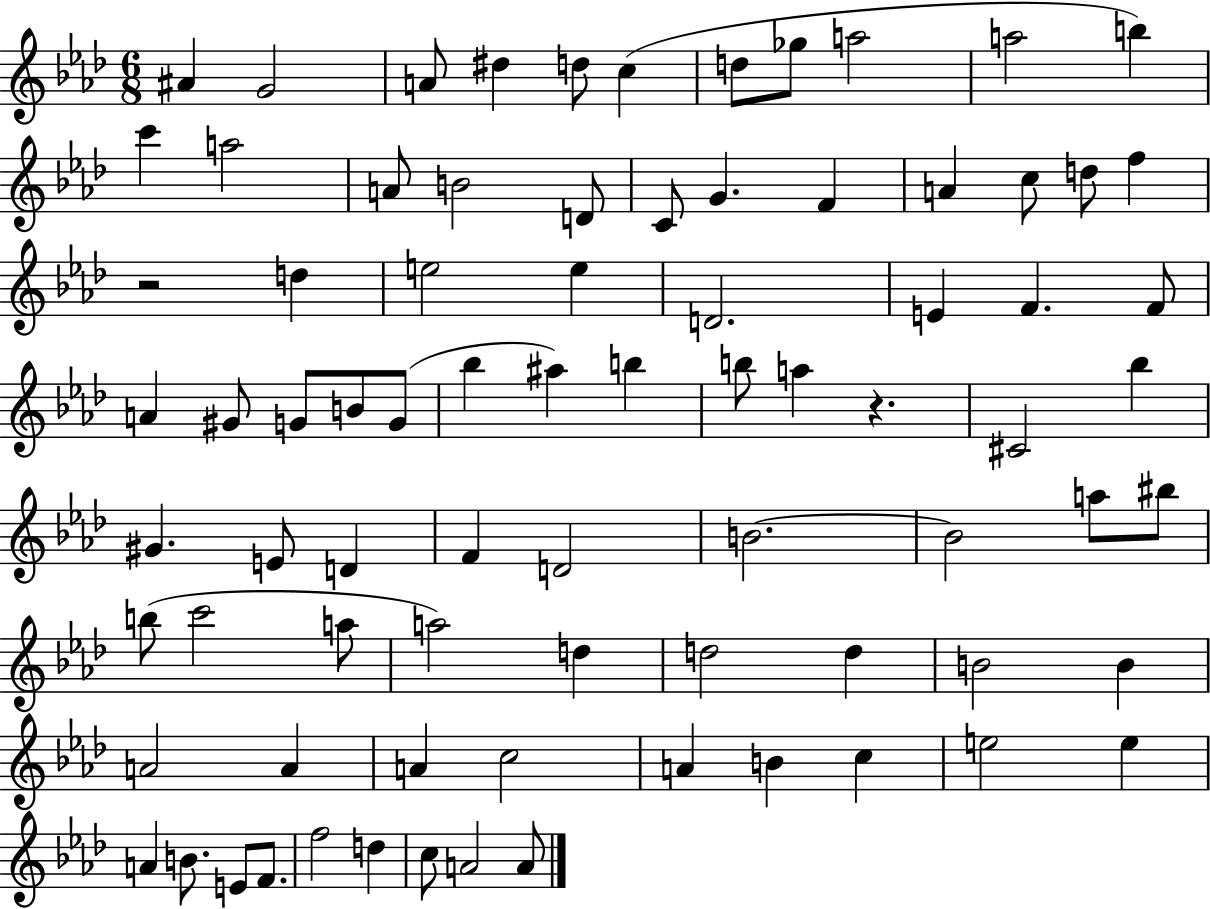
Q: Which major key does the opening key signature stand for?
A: Ab major